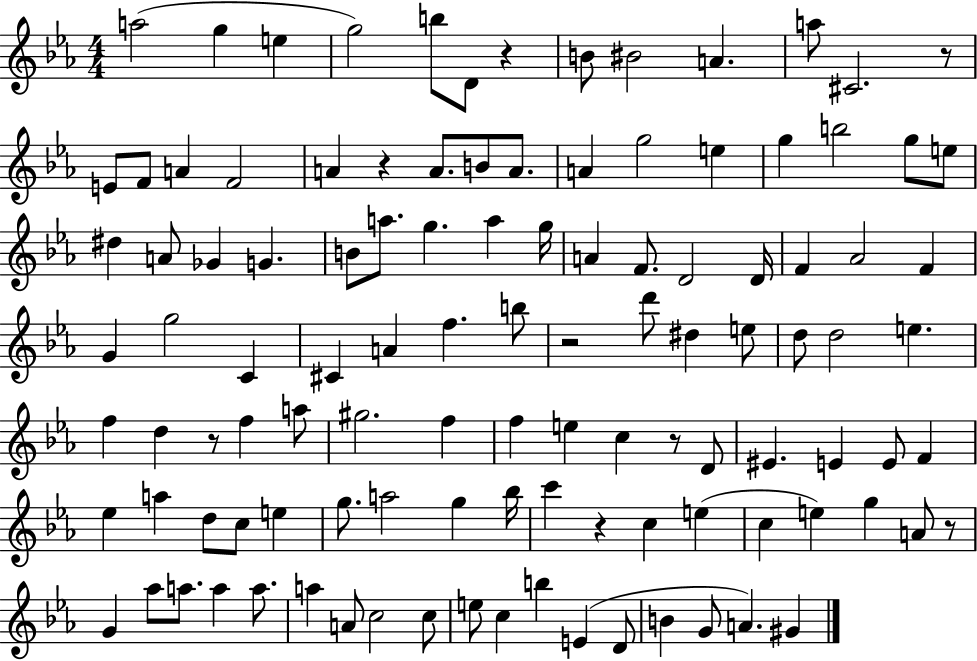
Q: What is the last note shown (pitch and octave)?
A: G#4